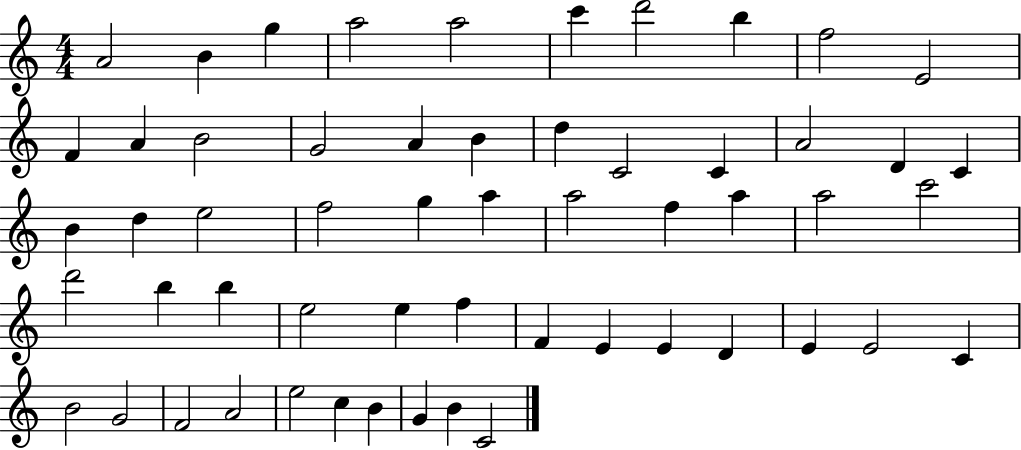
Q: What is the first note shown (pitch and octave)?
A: A4